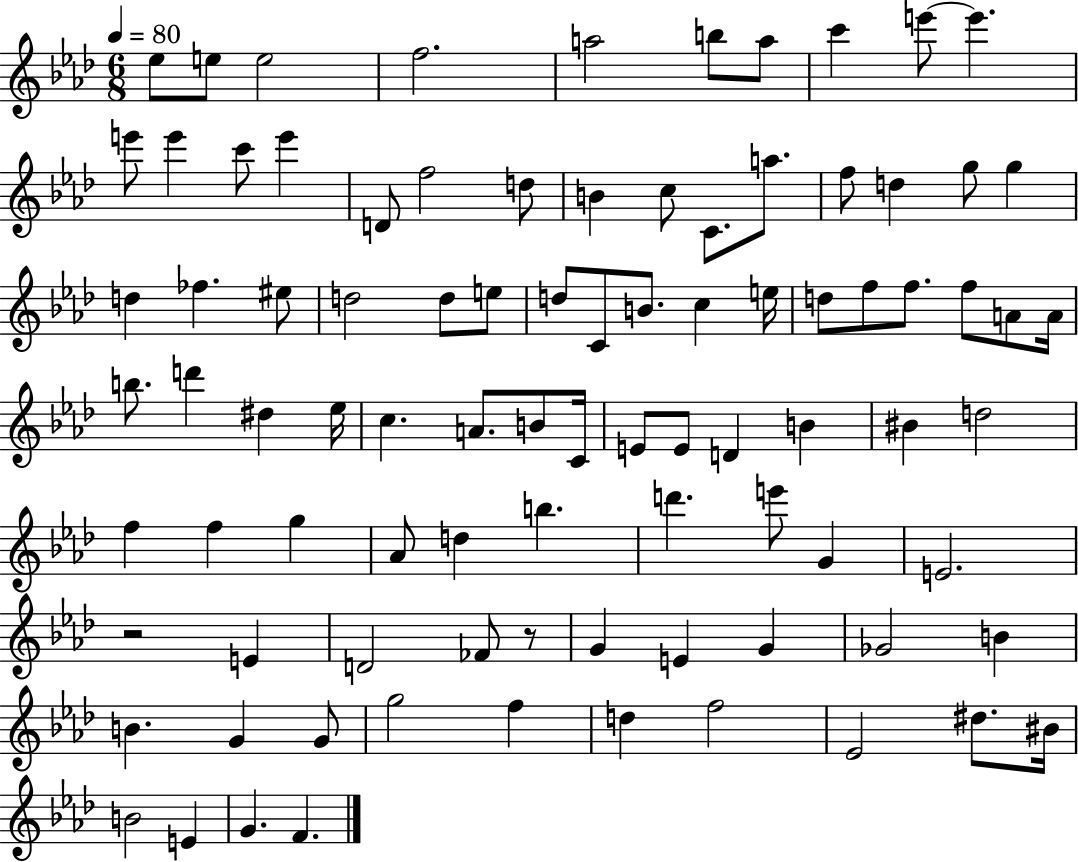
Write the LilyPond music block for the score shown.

{
  \clef treble
  \numericTimeSignature
  \time 6/8
  \key aes \major
  \tempo 4 = 80
  ees''8 e''8 e''2 | f''2. | a''2 b''8 a''8 | c'''4 e'''8~ e'''4. | \break e'''8 e'''4 c'''8 e'''4 | d'8 f''2 d''8 | b'4 c''8 c'8. a''8. | f''8 d''4 g''8 g''4 | \break d''4 fes''4. eis''8 | d''2 d''8 e''8 | d''8 c'8 b'8. c''4 e''16 | d''8 f''8 f''8. f''8 a'8 a'16 | \break b''8. d'''4 dis''4 ees''16 | c''4. a'8. b'8 c'16 | e'8 e'8 d'4 b'4 | bis'4 d''2 | \break f''4 f''4 g''4 | aes'8 d''4 b''4. | d'''4. e'''8 g'4 | e'2. | \break r2 e'4 | d'2 fes'8 r8 | g'4 e'4 g'4 | ges'2 b'4 | \break b'4. g'4 g'8 | g''2 f''4 | d''4 f''2 | ees'2 dis''8. bis'16 | \break b'2 e'4 | g'4. f'4. | \bar "|."
}